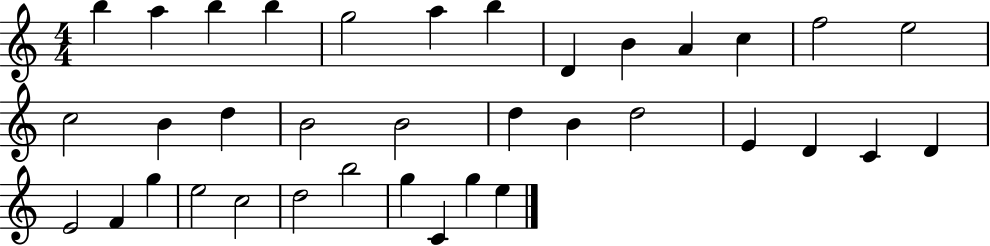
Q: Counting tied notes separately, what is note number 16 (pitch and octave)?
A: D5